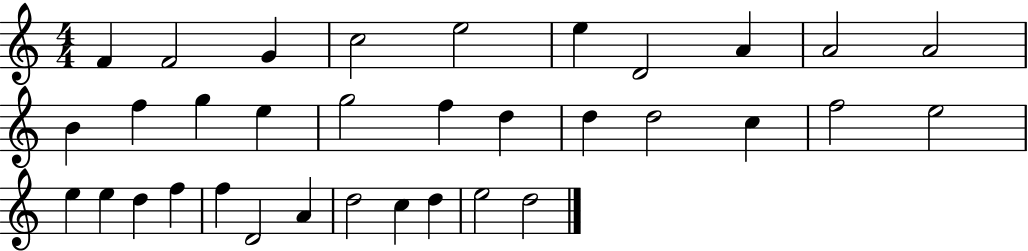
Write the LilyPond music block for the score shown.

{
  \clef treble
  \numericTimeSignature
  \time 4/4
  \key c \major
  f'4 f'2 g'4 | c''2 e''2 | e''4 d'2 a'4 | a'2 a'2 | \break b'4 f''4 g''4 e''4 | g''2 f''4 d''4 | d''4 d''2 c''4 | f''2 e''2 | \break e''4 e''4 d''4 f''4 | f''4 d'2 a'4 | d''2 c''4 d''4 | e''2 d''2 | \break \bar "|."
}